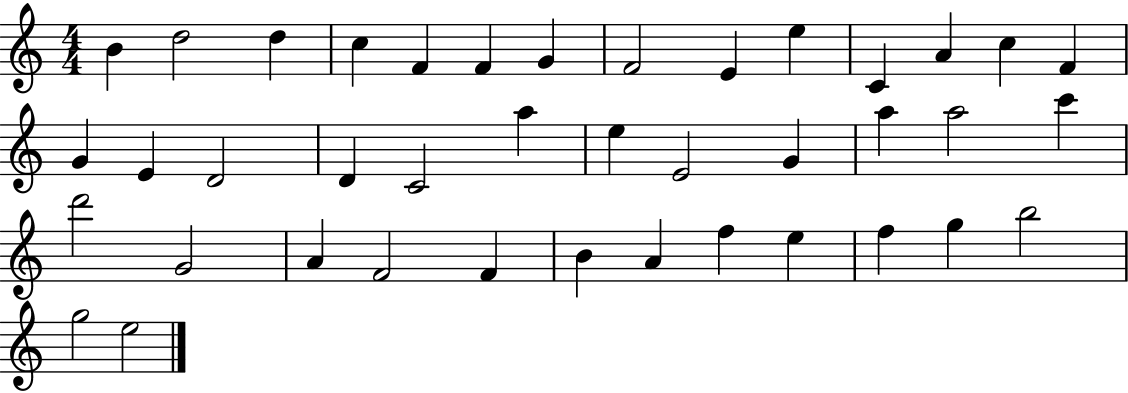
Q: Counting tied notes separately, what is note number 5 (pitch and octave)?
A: F4